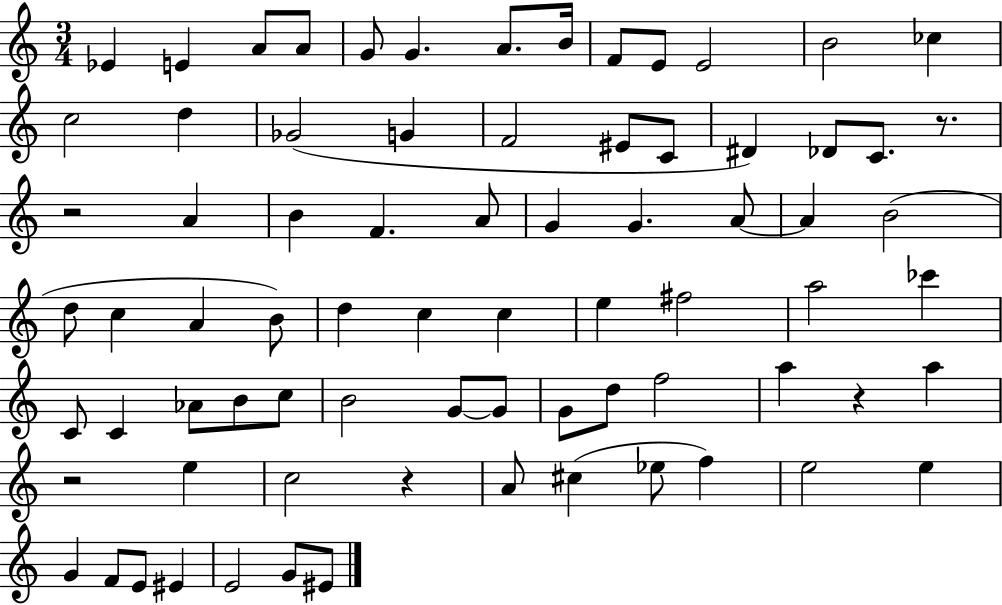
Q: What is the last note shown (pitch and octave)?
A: E#4